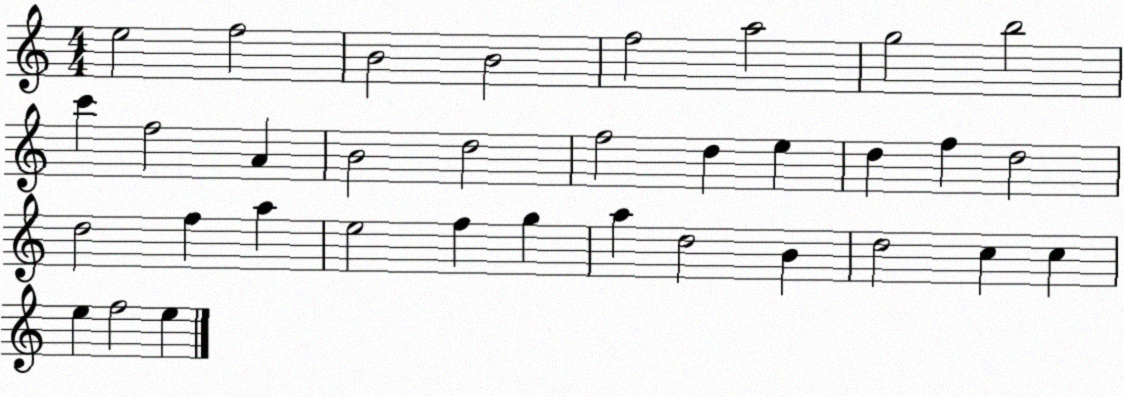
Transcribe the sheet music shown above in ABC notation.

X:1
T:
M:4/4
L:1/8
K:C
e4 f4 | B4 B4 | f4 a4 | g4 b4 |
c'2 f4 A2 | B4 d4 | f4 d2 e2 | d2 f2 d4 |
d4 f2 a2 | e4 f2 g2 | a2 d4 B2 | d4 c2 c2 |
e2 f4 e2 |]